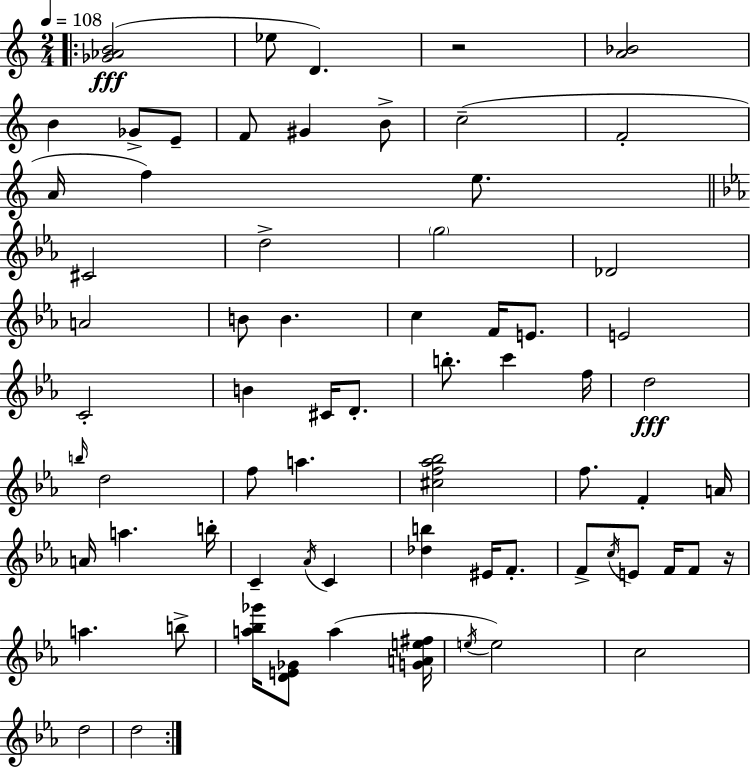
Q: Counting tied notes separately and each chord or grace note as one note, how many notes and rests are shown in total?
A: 69